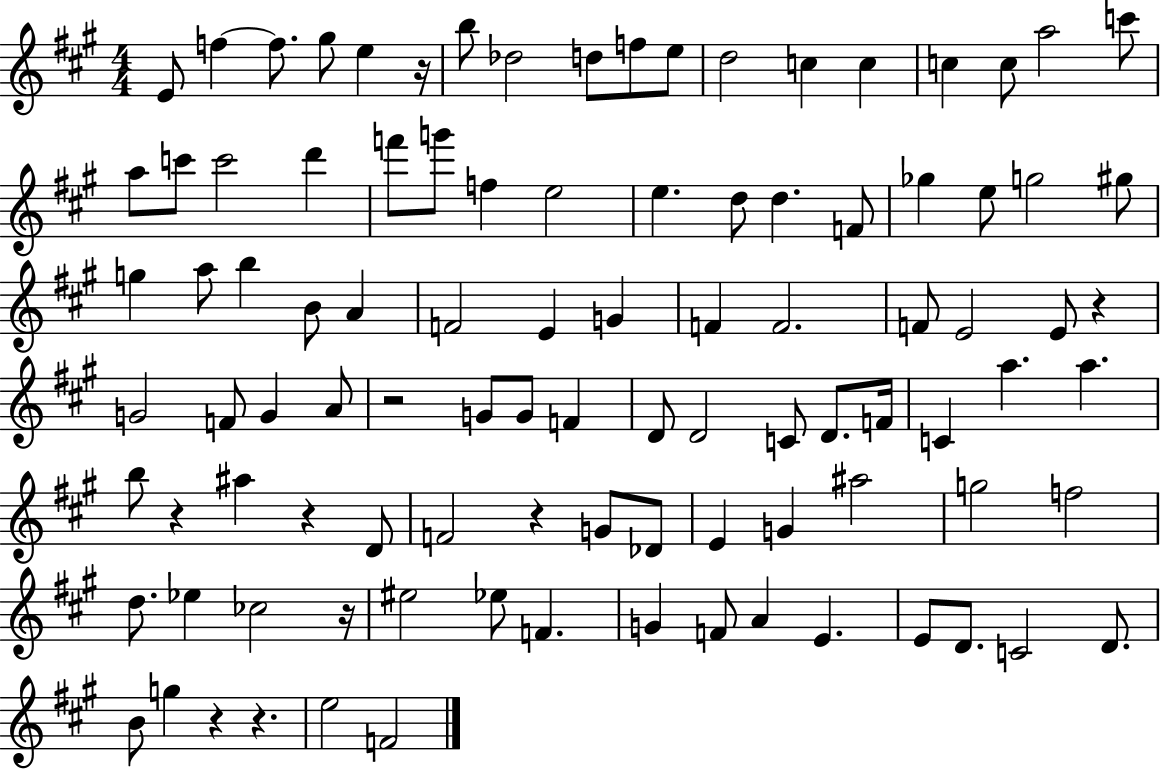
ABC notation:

X:1
T:
M:4/4
L:1/8
K:A
E =f2- =f3/2 g e2 z/2 | b _d4 =d =f e | d4 =c2 =c2 | =c2 =c a4 =c' |
a =c' =c'4 d'2 | =f' =g' =f2 e4 | e3 d d3 =F | _g2 e =g4 ^g |
=g2 a b2 B A2 | =F4 E2 =G2 | =F2 =F6 | =F E4 E z2 |
=G4 =F =G2 A | z4 =G =G =F2 | D D4 =C D3/2 =F/2 | =C2 a3 a3 |
b z2 ^a2 z2 D | =F4 z2 =G _D | E2 =G2 ^a4 | =g4 =f4 |
d3/2 _e2 _c4 z/2 | ^e4 _e =F3 | =G2 =F A2 E3 | E D3/2 =C4 D3/2 |
B =g2 z2 z3 | e4 =F4 |]